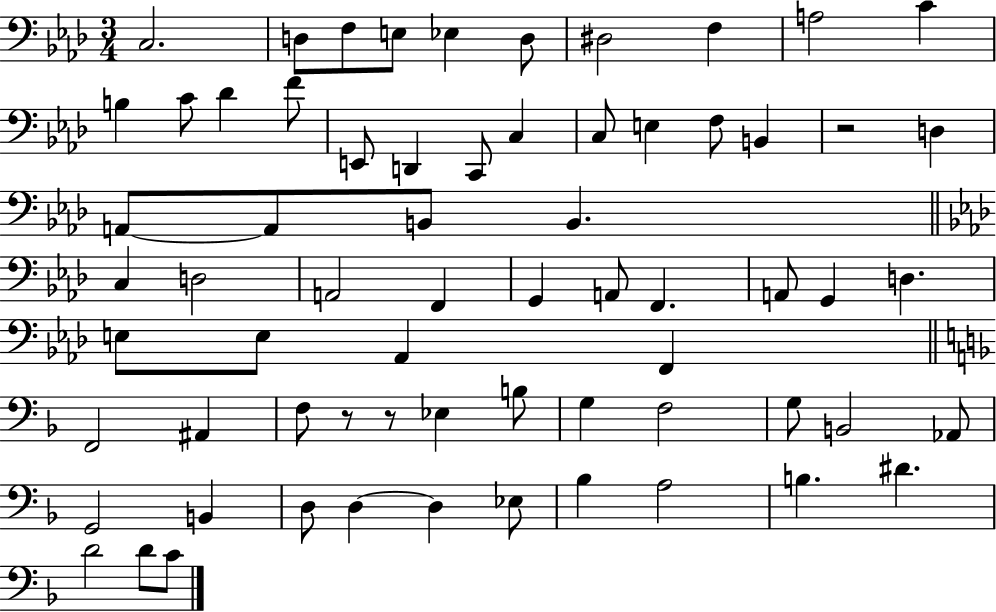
C3/h. D3/e F3/e E3/e Eb3/q D3/e D#3/h F3/q A3/h C4/q B3/q C4/e Db4/q F4/e E2/e D2/q C2/e C3/q C3/e E3/q F3/e B2/q R/h D3/q A2/e A2/e B2/e B2/q. C3/q D3/h A2/h F2/q G2/q A2/e F2/q. A2/e G2/q D3/q. E3/e E3/e Ab2/q F2/q F2/h A#2/q F3/e R/e R/e Eb3/q B3/e G3/q F3/h G3/e B2/h Ab2/e G2/h B2/q D3/e D3/q D3/q Eb3/e Bb3/q A3/h B3/q. D#4/q. D4/h D4/e C4/e